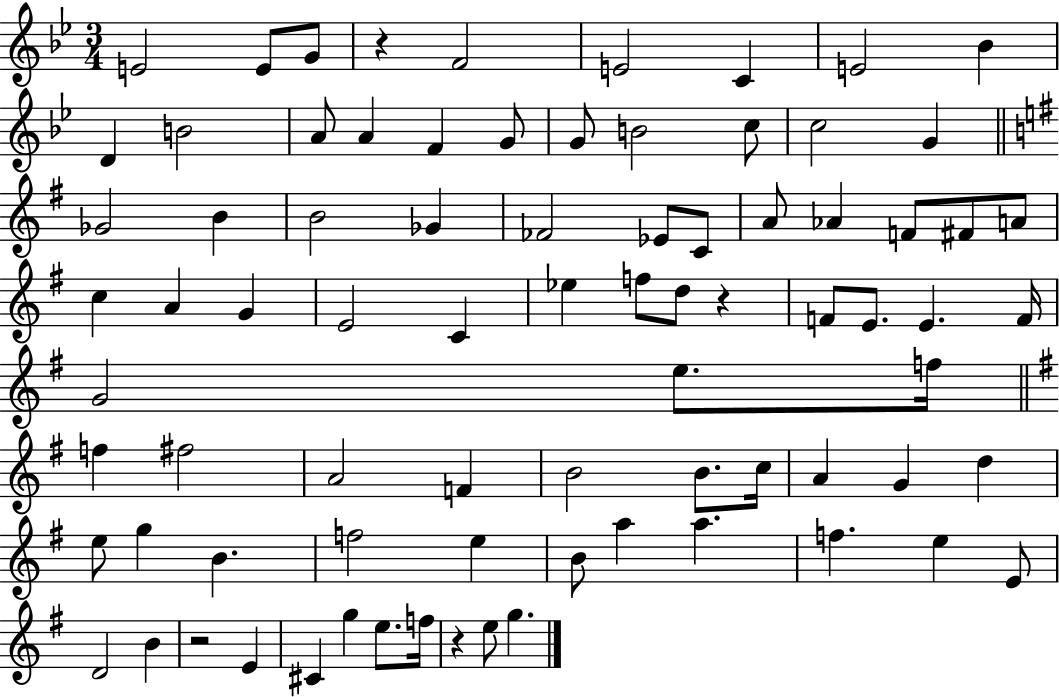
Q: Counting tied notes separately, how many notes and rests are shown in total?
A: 80